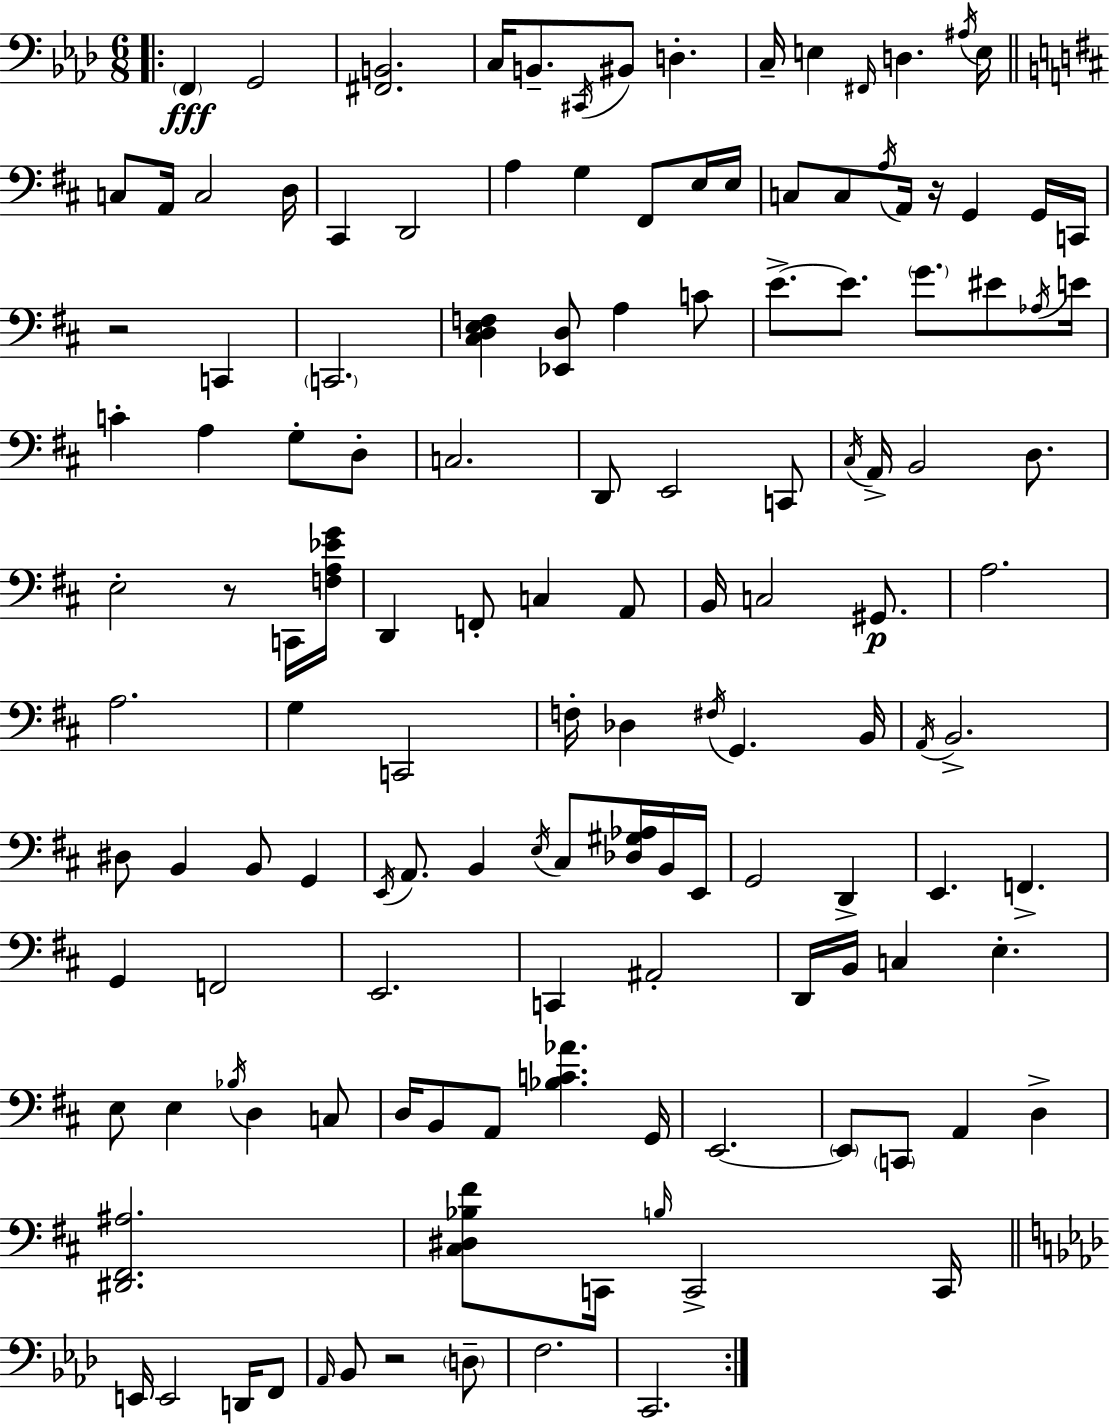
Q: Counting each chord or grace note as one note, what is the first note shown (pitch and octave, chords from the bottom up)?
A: F2